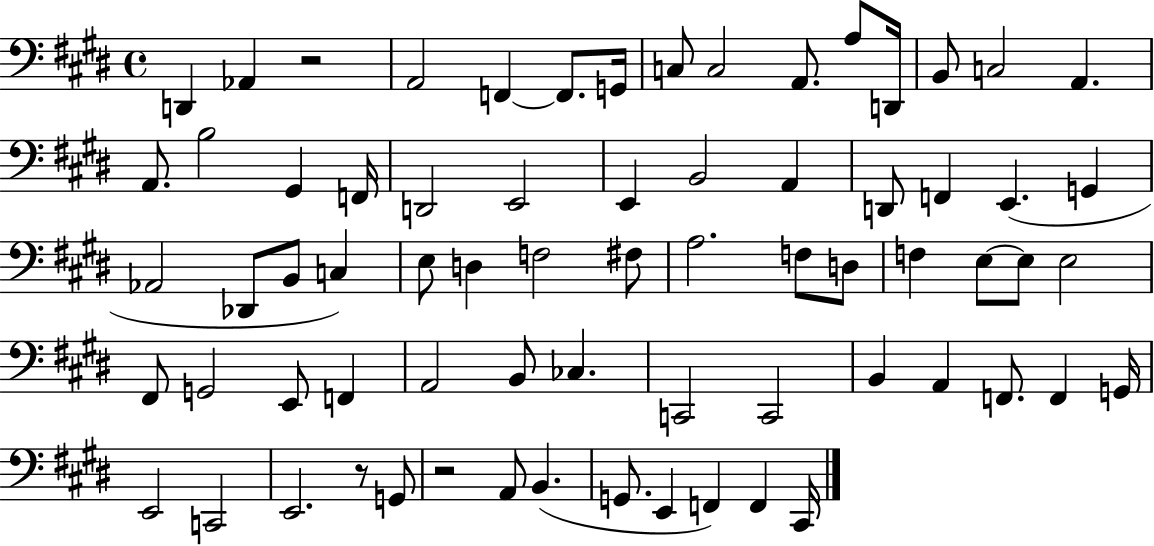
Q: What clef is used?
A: bass